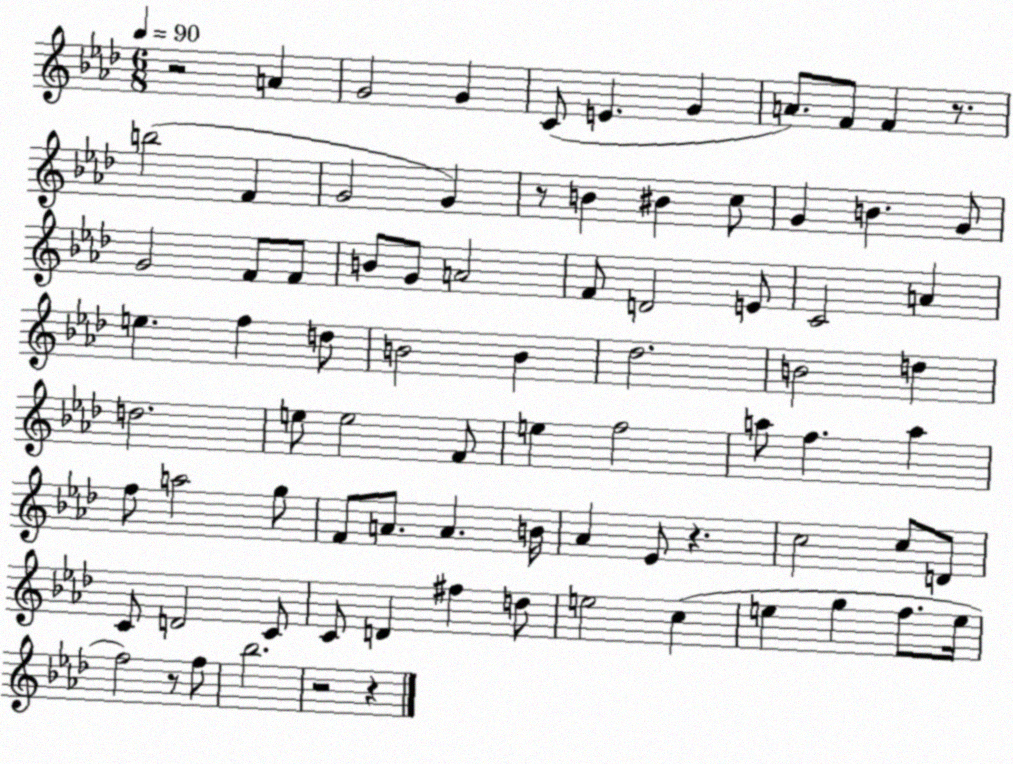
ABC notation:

X:1
T:
M:6/8
L:1/8
Q:1/4=90
K:Ab
z4 =A2 | G4 G2 | (C =E3 G2 | =A3/2) F F2 z3/2 |
(=b4 F2 | G4 G2) | z =B2 ^B2 c | G2 =B3 G |
G4 F F | =B G =A4 | F =D4 =E | C4 =A2 |
=e3 f2 =d | =B4 =B2 | d6 | =B4 =d2 |
=d6 | =e =e4 F | =e2 f4 | =a f3 =a2 |
f =a4 g | F =A3/2 =A3 =B/2 | A2 E z3 | c4 c =D |
C =D4 C | C =D2 ^f2 =d | =e4 (c2 | =e2 g2 f3/2 =e/2 |
f4) z f | b6 | z4 z2 |]